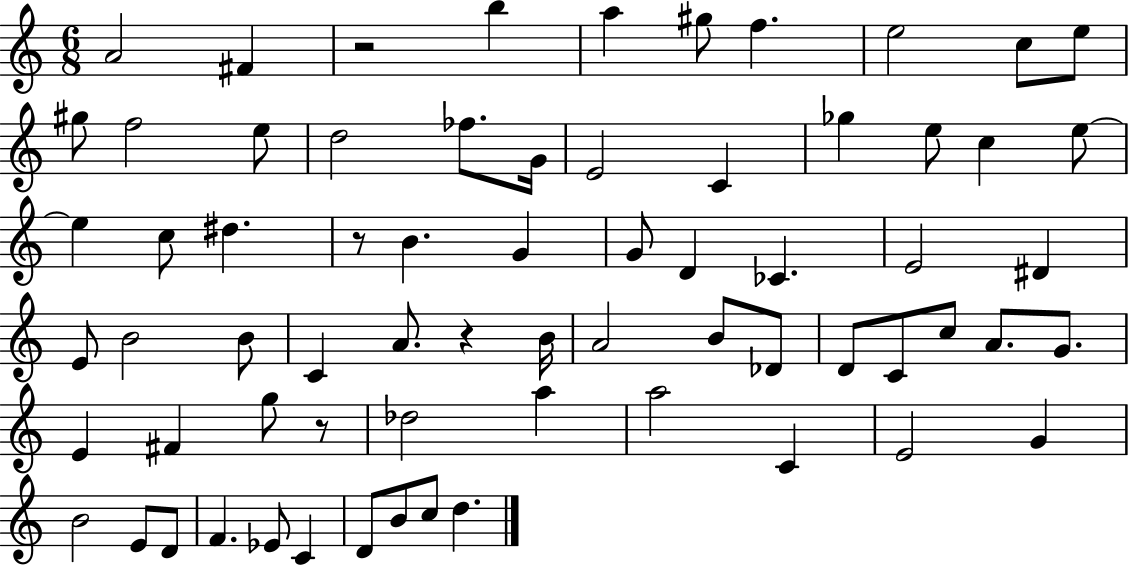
A4/h F#4/q R/h B5/q A5/q G#5/e F5/q. E5/h C5/e E5/e G#5/e F5/h E5/e D5/h Fb5/e. G4/s E4/h C4/q Gb5/q E5/e C5/q E5/e E5/q C5/e D#5/q. R/e B4/q. G4/q G4/e D4/q Cb4/q. E4/h D#4/q E4/e B4/h B4/e C4/q A4/e. R/q B4/s A4/h B4/e Db4/e D4/e C4/e C5/e A4/e. G4/e. E4/q F#4/q G5/e R/e Db5/h A5/q A5/h C4/q E4/h G4/q B4/h E4/e D4/e F4/q. Eb4/e C4/q D4/e B4/e C5/e D5/q.